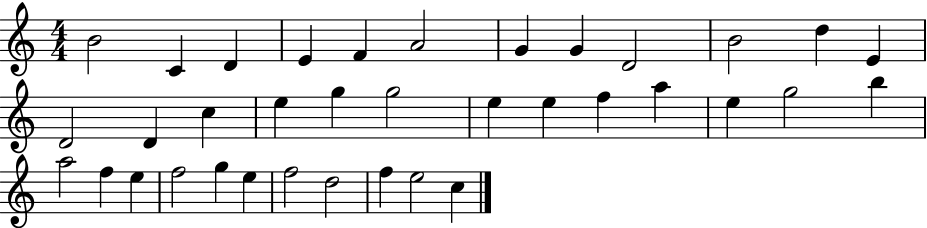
B4/h C4/q D4/q E4/q F4/q A4/h G4/q G4/q D4/h B4/h D5/q E4/q D4/h D4/q C5/q E5/q G5/q G5/h E5/q E5/q F5/q A5/q E5/q G5/h B5/q A5/h F5/q E5/q F5/h G5/q E5/q F5/h D5/h F5/q E5/h C5/q